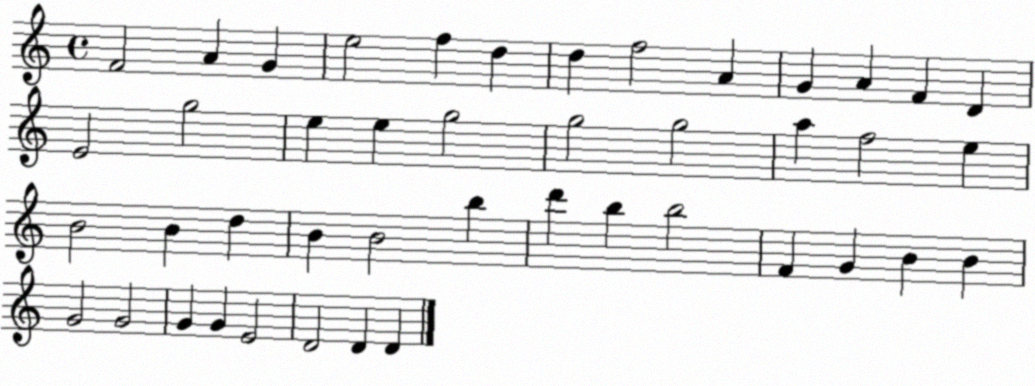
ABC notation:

X:1
T:
M:C
L:1/8
K:C
F4 A2 G2 | e4 f2 d2 | d2 f4 A2 | G2 A2 F2 D2 |
E4 g4 | e2 e2 g4 | g4 g4 | a2 f4 e2 |
B4 B2 d2 | B2 B4 b2 | d'2 b2 b4 | F2 G2 B2 B2 |
G4 G4 | G2 G2 E4 | D4 D2 D2 |]